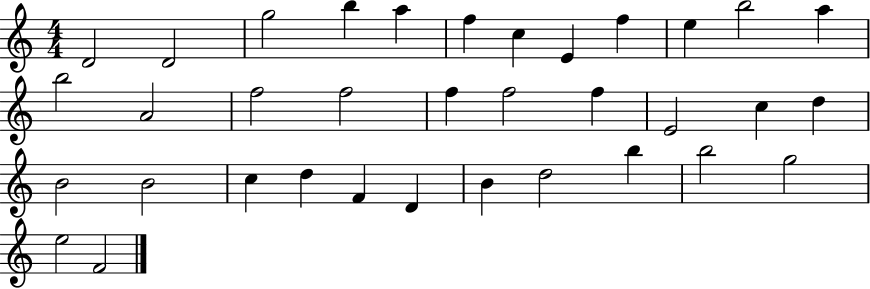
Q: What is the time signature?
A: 4/4